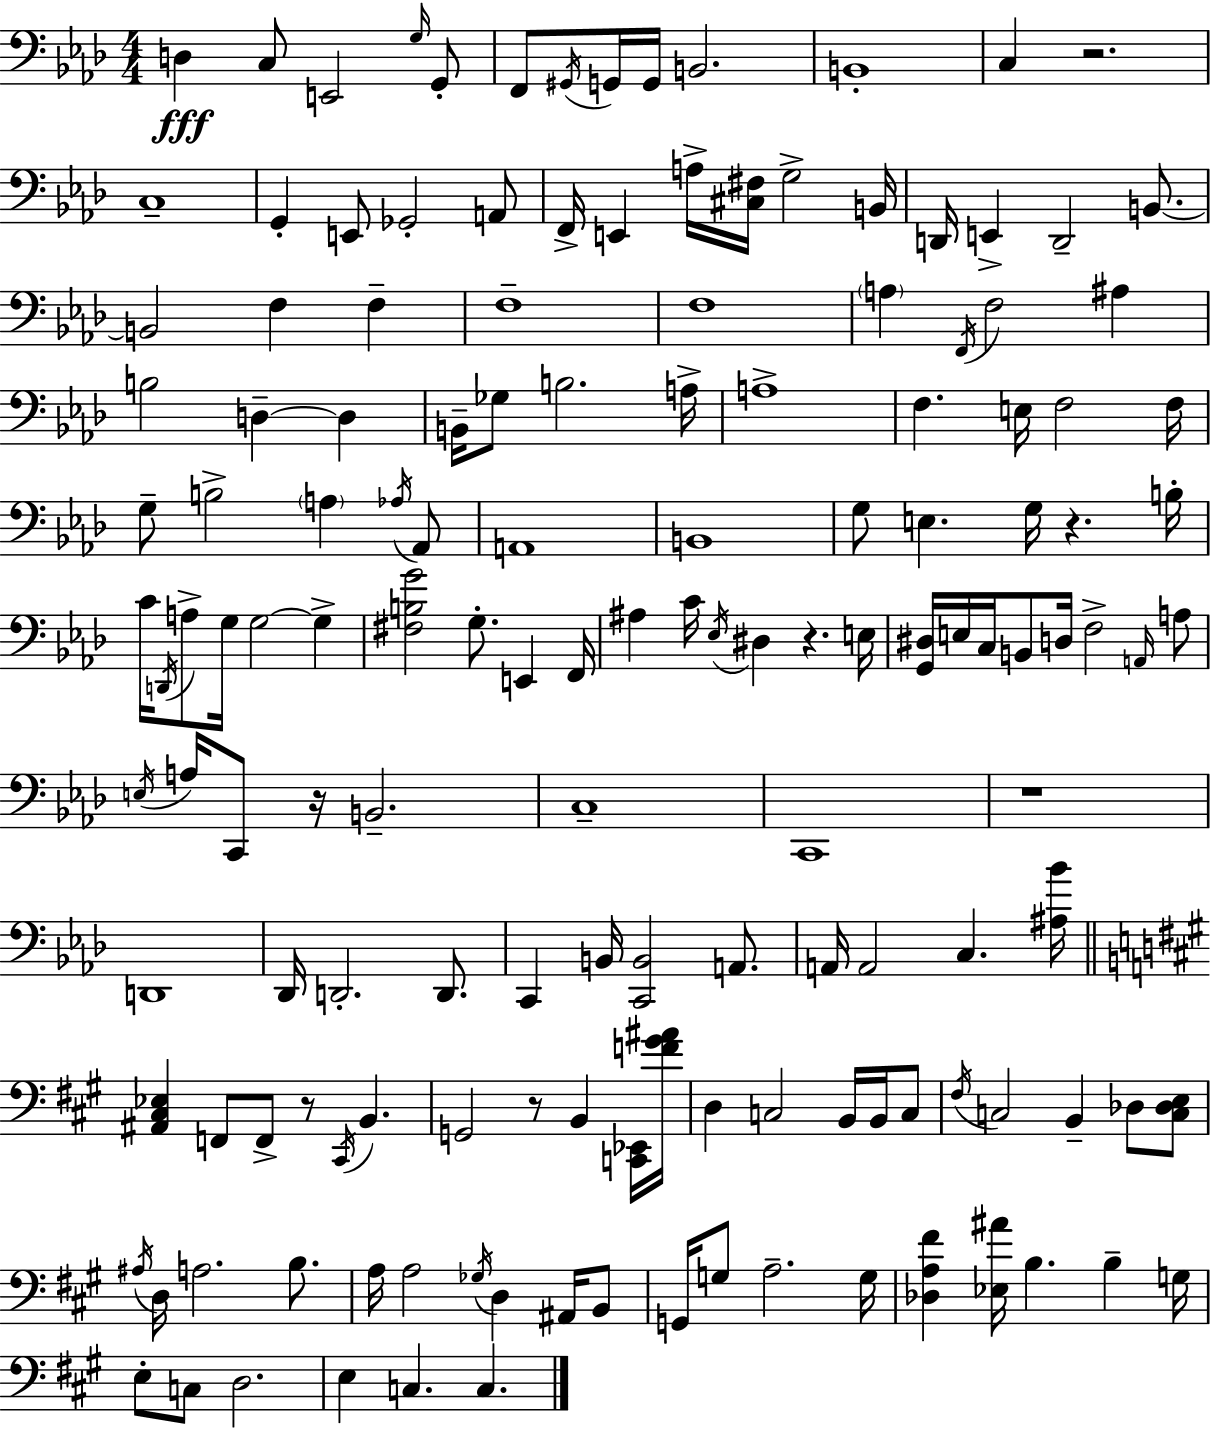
X:1
T:
M:4/4
L:1/8
K:Fm clef=bass
!fff!=D,2 C, =E,,4 {G,/2} .G,, | F,, {/^G,,/2} =G,,/2 =G,,/2 =B,,6 | .=B,,8 | C,2 z6 |
!tenuto!C,8 | .G,,2 =E,, ._G,,4 =A,, | !accent!F,,/2 =E,,2 !accent!=A,/2 [^C,^F,]/2 !accent!G,4 =B,,/2 | =D,,/2 !accent!=E,,2 !tenuto!=D,,4 =B,,3/2- |
=B,,4 F,2 !tenuto!F,2 | !tenuto!F,8 | F,8 | =A,2 {/F,,/2} F,4 ^A,2 |
=B,4 !tenuto!=D,2- =D,2 | !tenuto!=B,,/2 _G, =B,6 !accent!=A,/2 | !accent!=A,8 | F,3 =E,/2 F,4 F,/2 |
!tenuto!G, !accent!=B,4 =A,2 {/_A,/2} _A,, | =A,,8 | =B,,8 | G, =E,3 G,/2 z3 .=B,/2 |
C/2 {/=D,,/2} !accent!=A, G,/2 G,4- !accent!G,2 | [^F,=B,G]4 .G,3/2 =E,,2 =F,,/2 | ^A,2 C/2 {/E,/2} ^D,2 z3 =E,/2 | [G,,^D,]/2 =E,/2 C,/2 =B,, =D,/2 !accent!F,4 {=A,,/2} =A, |
{/=E,/2} =A,/2 C,, z/2 !tenuto!=B,,6 | !tenuto!C,8 | C,,8 | z8 |
=D,,8 | D,,/2 .=D,,6 =D,,3/2 | C,,2 =B,,/2 [C,,=B,,]4 =A,,3/2 | =A,,/2 =A,,4 C,3 [^A,B]/2 ||
K:A clef=bass
[^A,,C,_E,]2 =F,, !accent!=F,, z {/C,,/2} B,,3 | =G,,4 z B,,2 [=C,,_E,,]/2 [=F^G^A]/2 | D,2 =C,4 B,,/2 B,,/2 =C, | {/F,/2} =C,4 !tenuto!B,,2 _D, [=C,_D,E,] |
{/^A,/2} D,/2 =A,6 B,3/2 | A,/2 A,4 {/_G,/2} D,2 ^A,,/2 B,, | =G,,/2 =G, !tenuto!A,6 =G,/2 | [_D,A,F]2 [_E,^A]/2 B,3 !tenuto!B,2 =G,/2 |
.E, =C, D,6 | E,2 =C,3 =C,3 |]